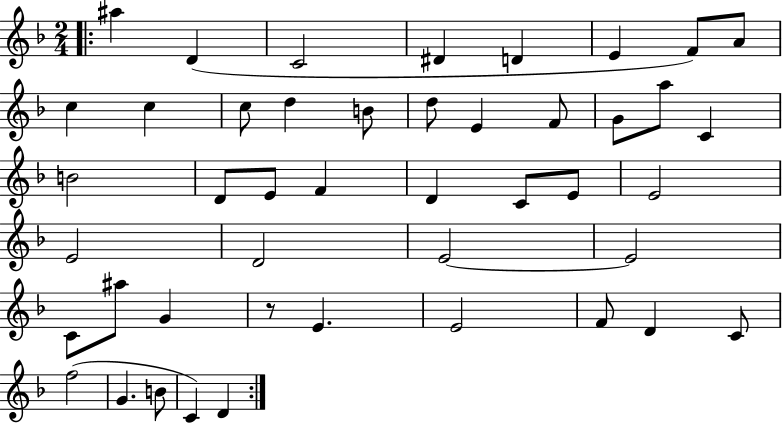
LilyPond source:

{
  \clef treble
  \numericTimeSignature
  \time 2/4
  \key f \major
  \repeat volta 2 { \bar ".|:" ais''4 d'4( | c'2 | dis'4 d'4 | e'4 f'8) a'8 | \break c''4 c''4 | c''8 d''4 b'8 | d''8 e'4 f'8 | g'8 a''8 c'4 | \break b'2 | d'8 e'8 f'4 | d'4 c'8 e'8 | e'2 | \break e'2 | d'2 | e'2~ | e'2 | \break c'8 ais''8 g'4 | r8 e'4. | e'2 | f'8 d'4 c'8 | \break f''2( | g'4. b'8 | c'4) d'4 | }
}